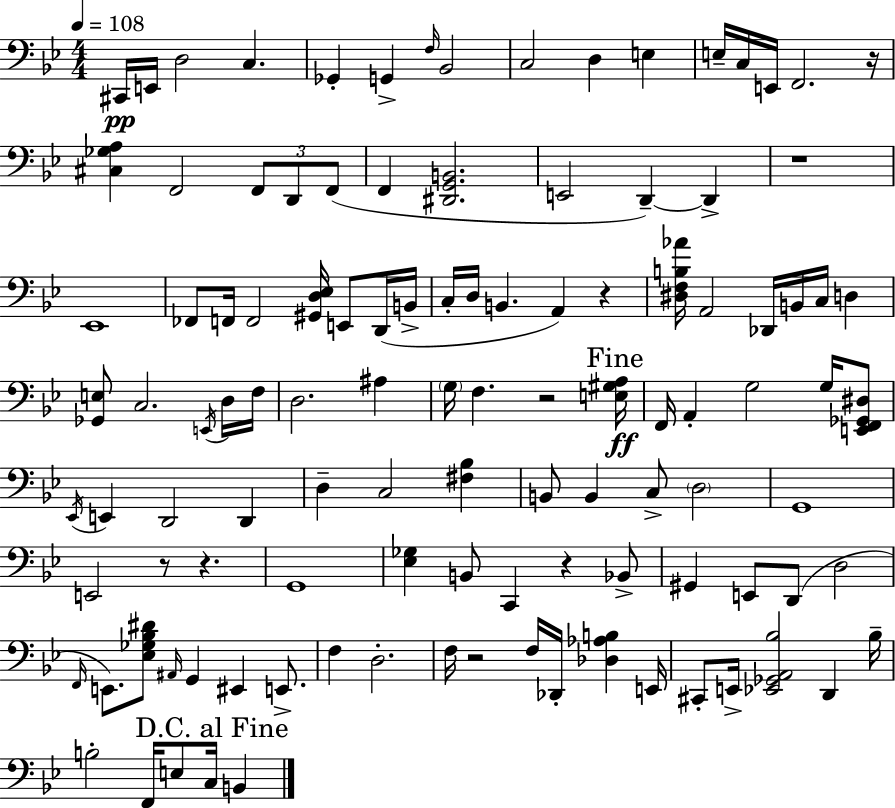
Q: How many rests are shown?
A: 8